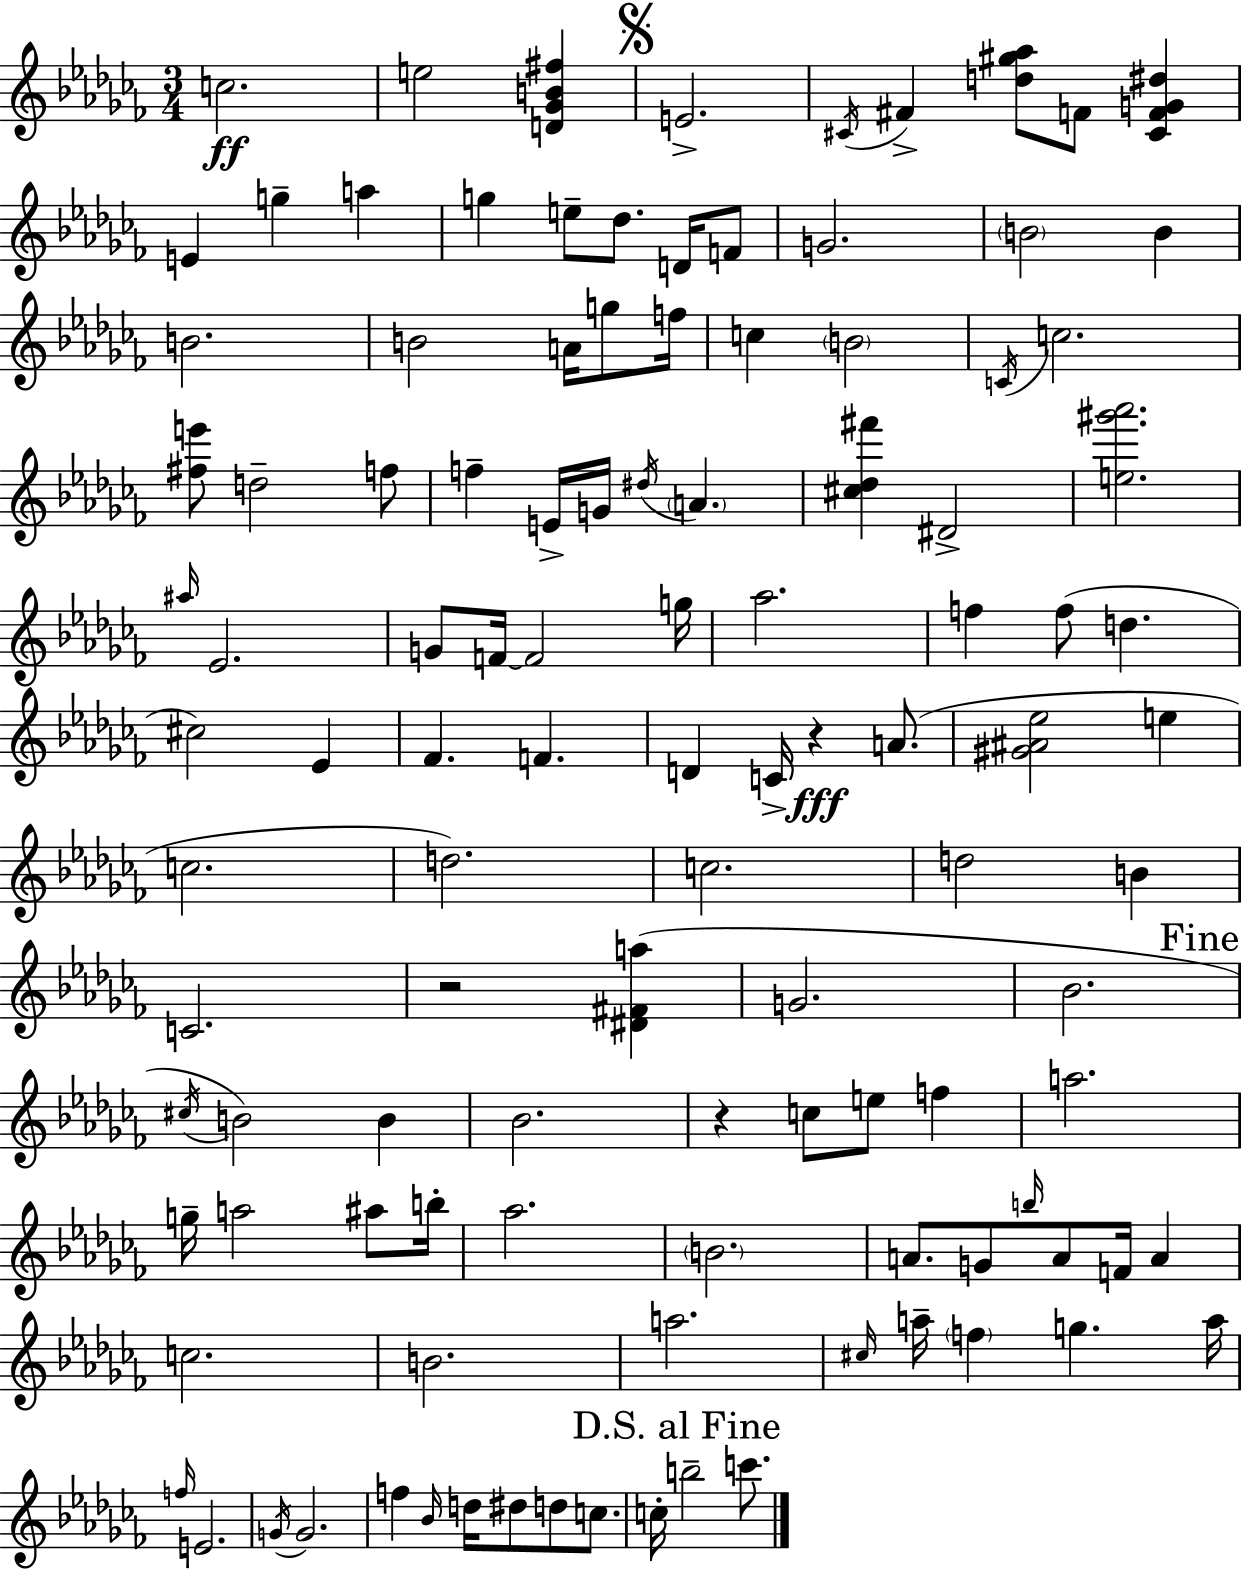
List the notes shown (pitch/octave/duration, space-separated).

C5/h. E5/h [D4,Gb4,B4,F#5]/q E4/h. {C#4/s} F#4/q [D5,G#5,Ab5]/e F4/e [C#4,F4,G4,D#5]/q E4/q G5/q A5/q G5/q E5/e Db5/e. D4/s F4/e G4/h. B4/h B4/q B4/h. B4/h A4/s G5/e F5/s C5/q B4/h {C4/s} C5/h. [F#5,E6]/e D5/h F5/e F5/q E4/s G4/s {D#5/s} A4/q. [C#5,Db5,F#6]/q D#4/h [E5,G#6,Ab6]/h. {A#5/s} Eb4/h. G4/e F4/s F4/h G5/s Ab5/h. F5/q F5/e D5/q. C#5/h Eb4/q Fb4/q. F4/q. D4/q C4/s R/q A4/e. [G#4,A#4,Eb5]/h E5/q C5/h. D5/h. C5/h. D5/h B4/q C4/h. R/h [D#4,F#4,A5]/q G4/h. Bb4/h. {C#5/s} B4/h B4/q Bb4/h. R/q C5/e E5/e F5/q A5/h. G5/s A5/h A#5/e B5/s Ab5/h. B4/h. A4/e. G4/e {B5/s} A4/e F4/s A4/q C5/h. B4/h. A5/h. {C#5/s} A5/s F5/q G5/q. A5/s {F5/s} E4/h. {G4/s} G4/h. F5/q {Bb4/s} D5/s D#5/e D5/e C5/e. C5/s B5/h C6/e.